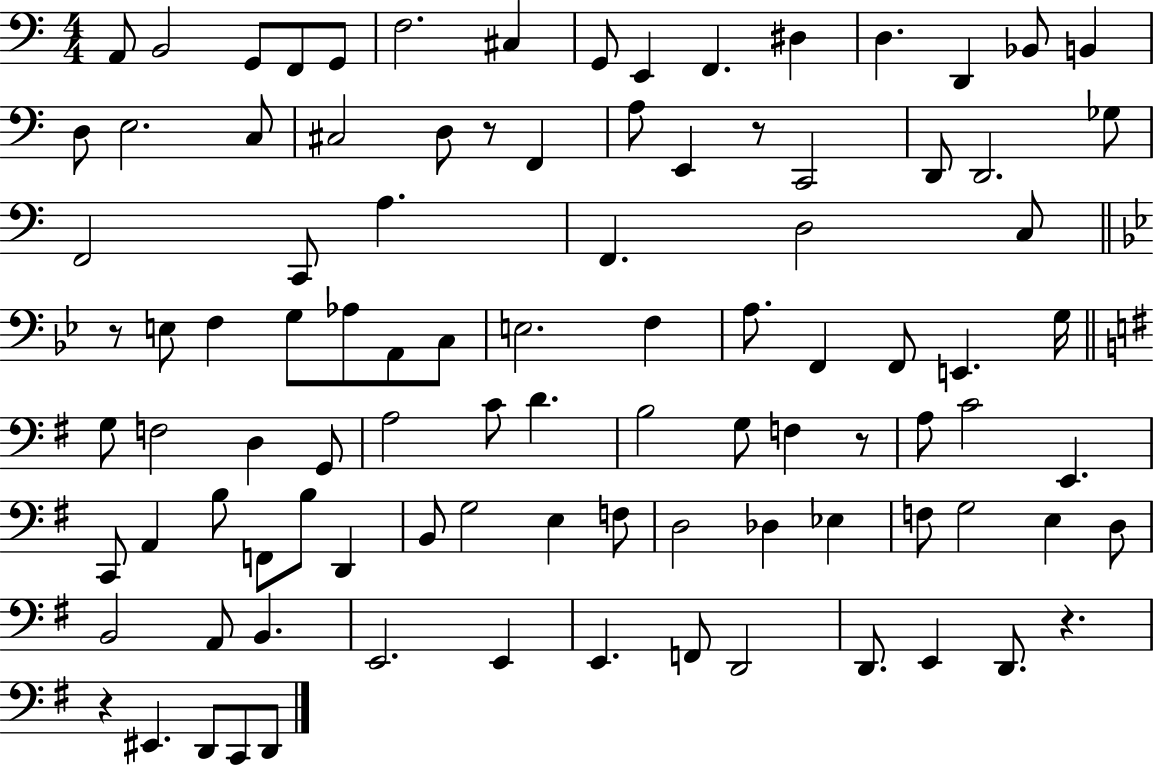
{
  \clef bass
  \numericTimeSignature
  \time 4/4
  \key c \major
  a,8 b,2 g,8 f,8 g,8 | f2. cis4 | g,8 e,4 f,4. dis4 | d4. d,4 bes,8 b,4 | \break d8 e2. c8 | cis2 d8 r8 f,4 | a8 e,4 r8 c,2 | d,8 d,2. ges8 | \break f,2 c,8 a4. | f,4. d2 c8 | \bar "||" \break \key bes \major r8 e8 f4 g8 aes8 a,8 c8 | e2. f4 | a8. f,4 f,8 e,4. g16 | \bar "||" \break \key e \minor g8 f2 d4 g,8 | a2 c'8 d'4. | b2 g8 f4 r8 | a8 c'2 e,4. | \break c,8 a,4 b8 f,8 b8 d,4 | b,8 g2 e4 f8 | d2 des4 ees4 | f8 g2 e4 d8 | \break b,2 a,8 b,4. | e,2. e,4 | e,4. f,8 d,2 | d,8. e,4 d,8. r4. | \break r4 eis,4. d,8 c,8 d,8 | \bar "|."
}